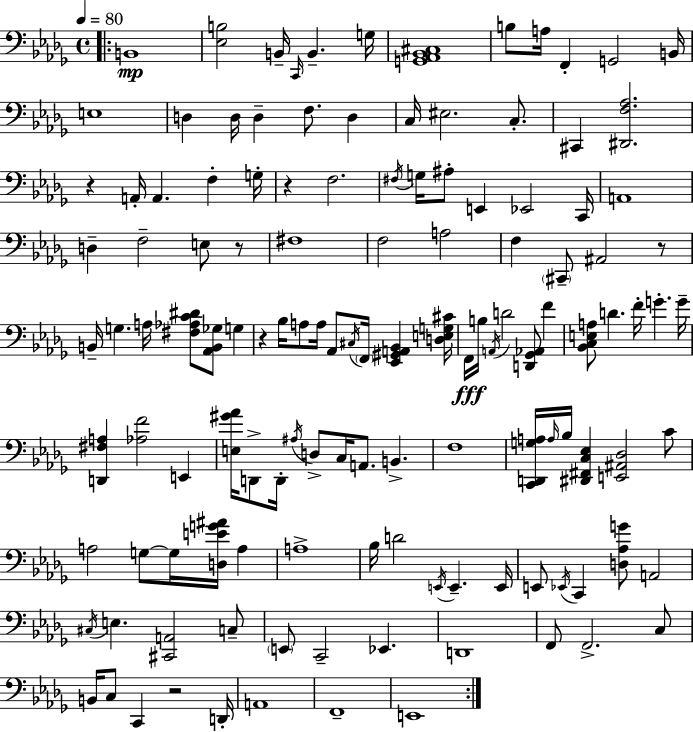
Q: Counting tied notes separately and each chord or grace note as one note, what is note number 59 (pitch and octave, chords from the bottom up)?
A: F2